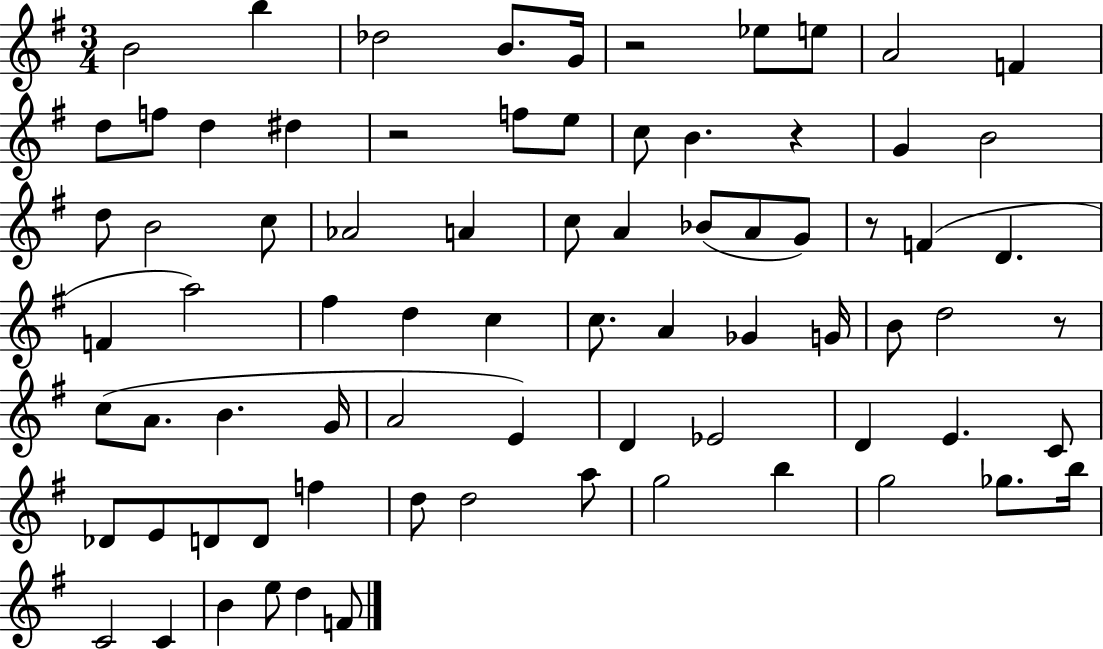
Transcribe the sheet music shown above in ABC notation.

X:1
T:
M:3/4
L:1/8
K:G
B4 b2 | _d4 B3/2 G/2 | z4 _e =e | A4 =F2 |
d =f d2 ^d2 | z4 =f e | c B3 z2 | G2 B4 |
d B4 c | _A4 =A2 | c A2 (_B A G) | z (=F2 D3 |
=F2 a4) | f2 d2 c2 | c3/2 A2 _G2 =G/2 | B d4 z |
(c A3/2 B3 G/2 | A4 E2) | D2 _E4 | D2 E3 C |
_D E =D =D =f2 | d d4 a | g4 b2 | g4 _g3/2 b/2 |
C4 C2 | B2 e d2 =F |]